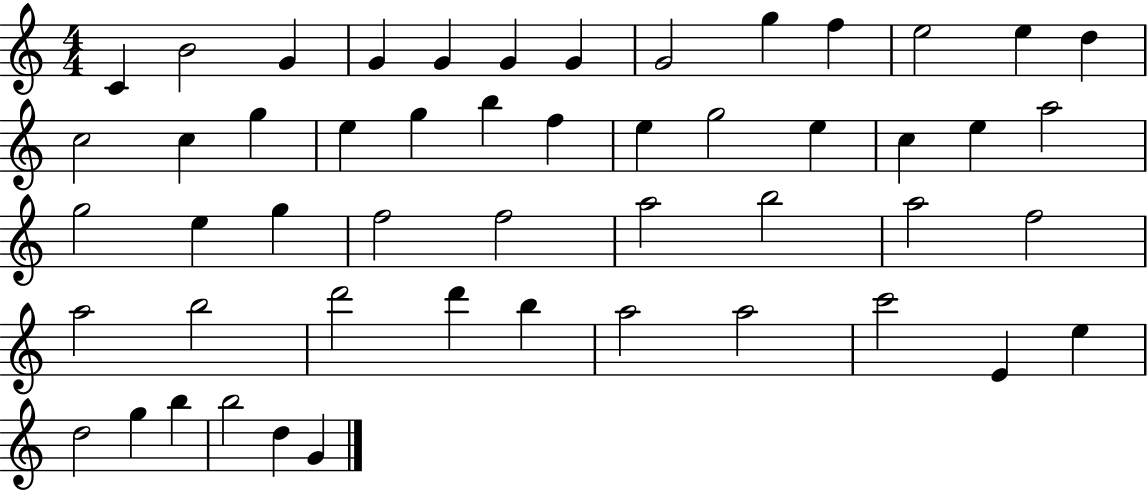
C4/q B4/h G4/q G4/q G4/q G4/q G4/q G4/h G5/q F5/q E5/h E5/q D5/q C5/h C5/q G5/q E5/q G5/q B5/q F5/q E5/q G5/h E5/q C5/q E5/q A5/h G5/h E5/q G5/q F5/h F5/h A5/h B5/h A5/h F5/h A5/h B5/h D6/h D6/q B5/q A5/h A5/h C6/h E4/q E5/q D5/h G5/q B5/q B5/h D5/q G4/q